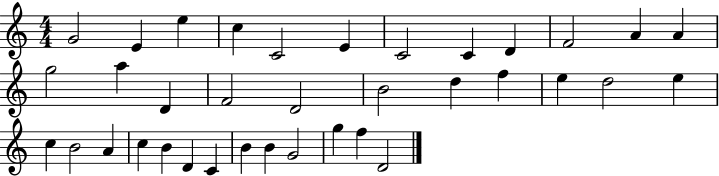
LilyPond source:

{
  \clef treble
  \numericTimeSignature
  \time 4/4
  \key c \major
  g'2 e'4 e''4 | c''4 c'2 e'4 | c'2 c'4 d'4 | f'2 a'4 a'4 | \break g''2 a''4 d'4 | f'2 d'2 | b'2 d''4 f''4 | e''4 d''2 e''4 | \break c''4 b'2 a'4 | c''4 b'4 d'4 c'4 | b'4 b'4 g'2 | g''4 f''4 d'2 | \break \bar "|."
}